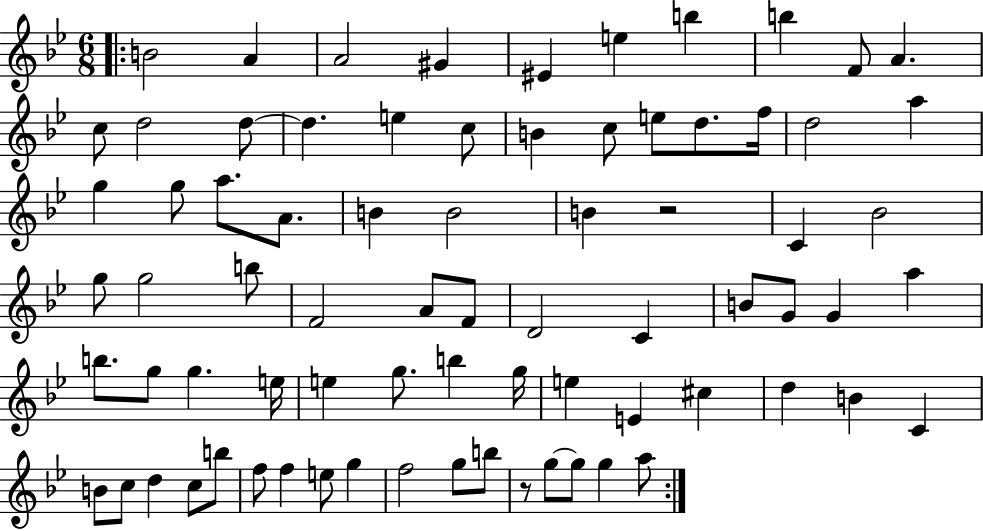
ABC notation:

X:1
T:
M:6/8
L:1/8
K:Bb
|: =B4 A2 | A4 ^G2 | ^E2 =e2 =b2 | =b2 F A3 |
c d4 d- | d3 =e2 c | =B2 c =e d3/2 f/2 | d4 a2 |
g2 g a3/2 A3/2 | =B2 =B4 | =B2 z4 | C2 B4 |
g g4 =b | F4 A F | D4 C2 | =B G G2 a2 |
=b3/2 g g3 =e/2 | =e2 g3/2 =b2 g/2 | =e2 =E2 ^c2 | d2 =B2 C2 |
=B c d2 c =b | f f2 =e g2 | f4 g =b | z g- g g2 a :|